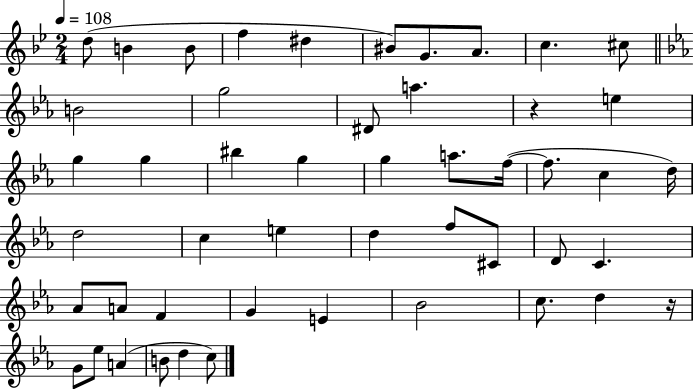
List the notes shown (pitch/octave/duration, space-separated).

D5/e B4/q B4/e F5/q D#5/q B#4/e G4/e. A4/e. C5/q. C#5/e B4/h G5/h D#4/e A5/q. R/q E5/q G5/q G5/q B#5/q G5/q G5/q A5/e. F5/s F5/e. C5/q D5/s D5/h C5/q E5/q D5/q F5/e C#4/e D4/e C4/q. Ab4/e A4/e F4/q G4/q E4/q Bb4/h C5/e. D5/q R/s G4/e Eb5/e A4/q B4/e D5/q C5/e